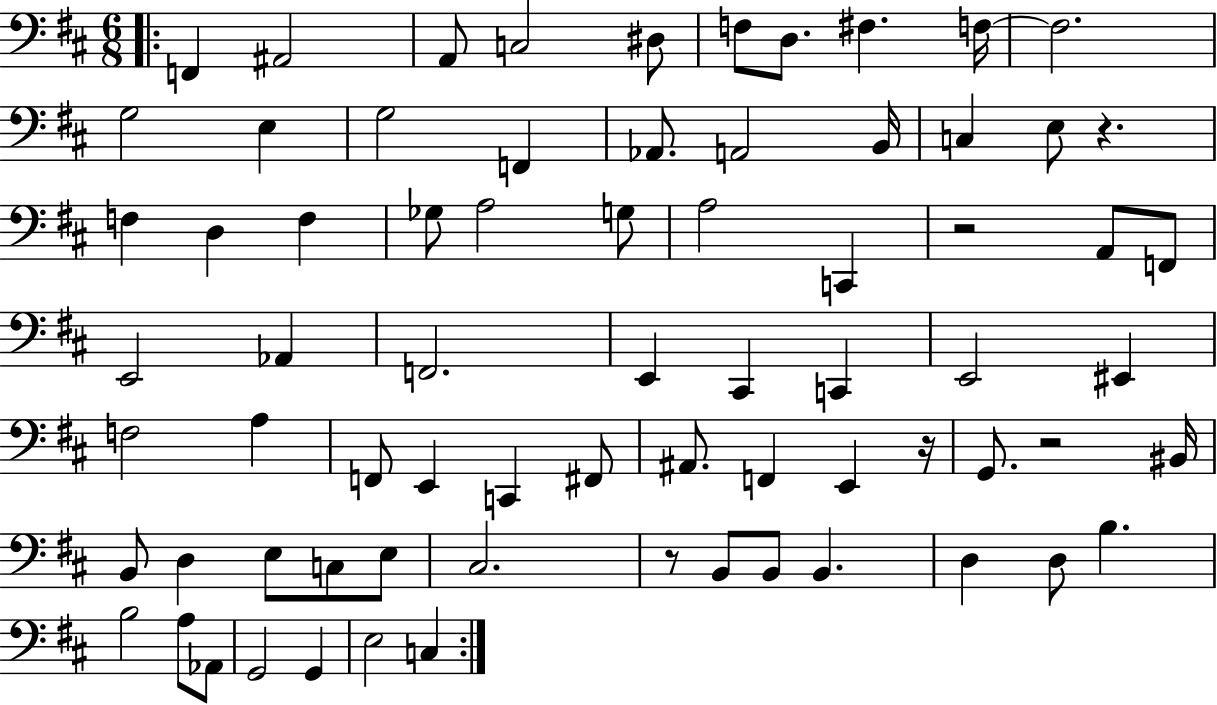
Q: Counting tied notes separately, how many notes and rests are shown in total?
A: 72